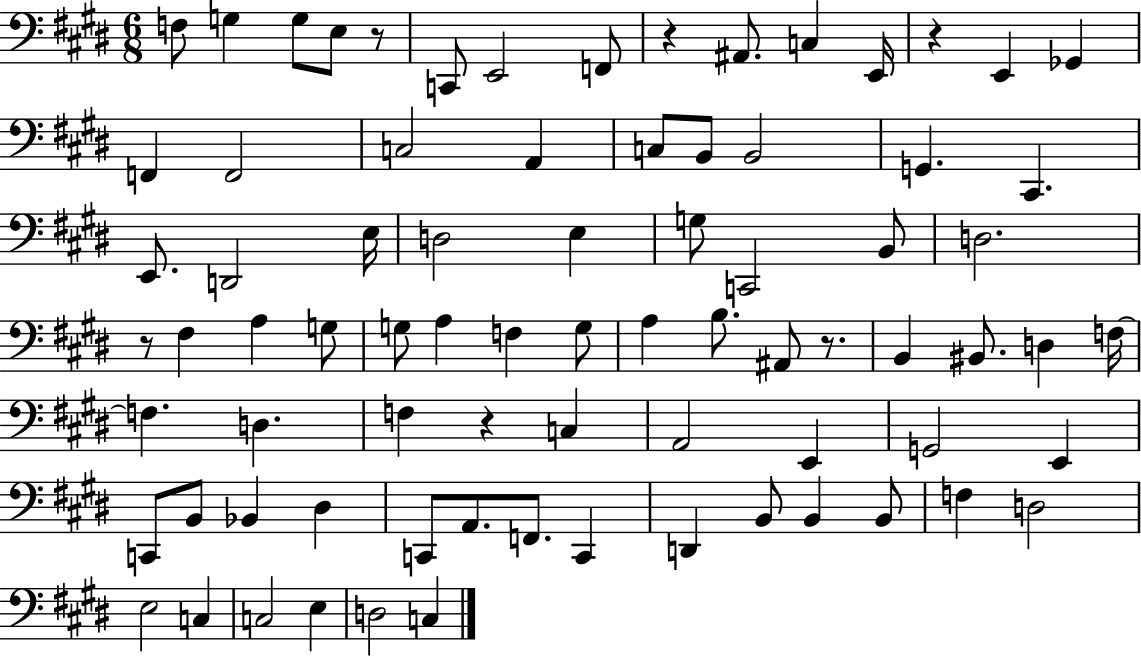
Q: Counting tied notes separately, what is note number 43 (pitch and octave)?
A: D3